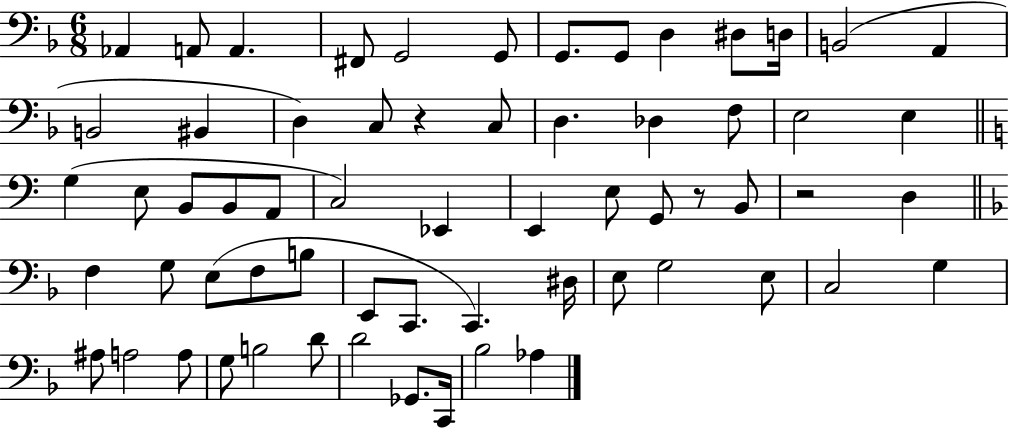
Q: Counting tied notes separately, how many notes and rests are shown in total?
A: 63